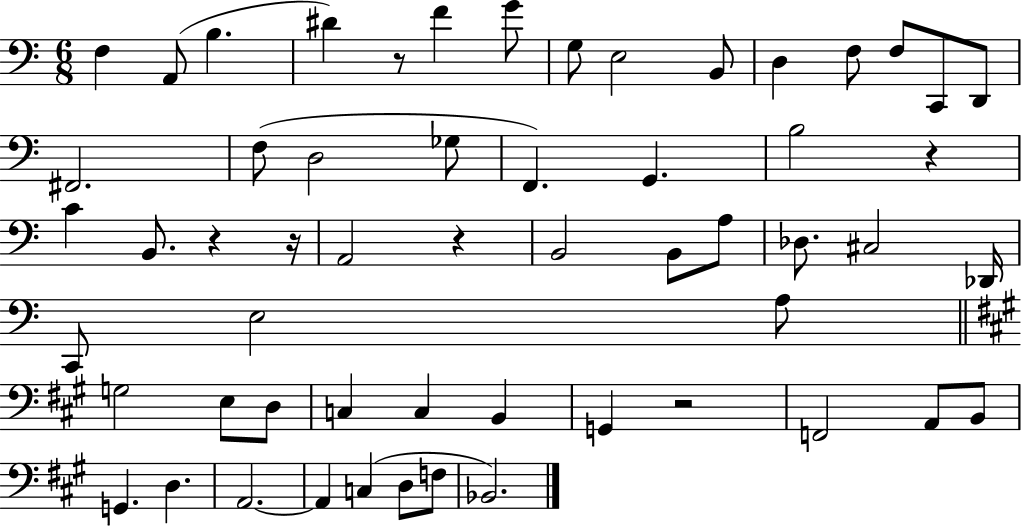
F3/q A2/e B3/q. D#4/q R/e F4/q G4/e G3/e E3/h B2/e D3/q F3/e F3/e C2/e D2/e F#2/h. F3/e D3/h Gb3/e F2/q. G2/q. B3/h R/q C4/q B2/e. R/q R/s A2/h R/q B2/h B2/e A3/e Db3/e. C#3/h Db2/s C2/e E3/h A3/e G3/h E3/e D3/e C3/q C3/q B2/q G2/q R/h F2/h A2/e B2/e G2/q. D3/q. A2/h. A2/q C3/q D3/e F3/e Bb2/h.